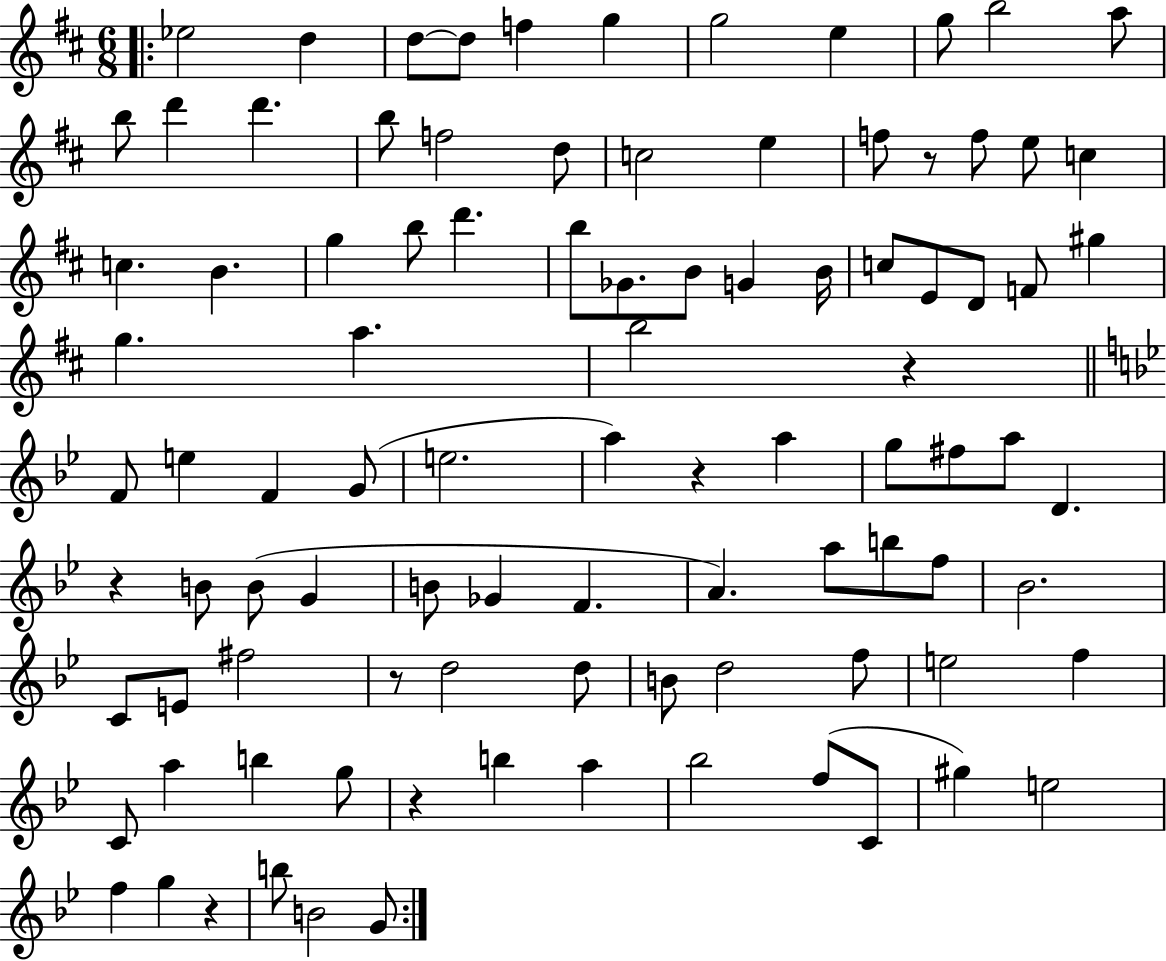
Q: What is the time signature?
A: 6/8